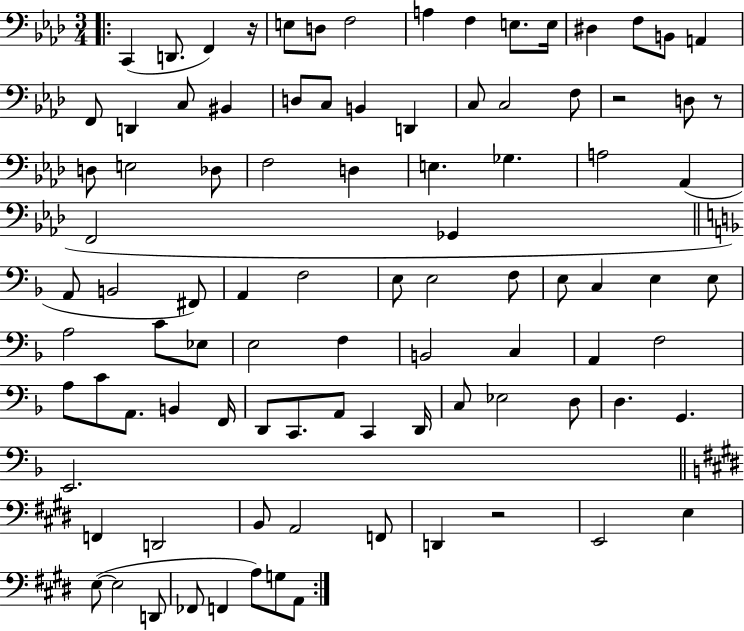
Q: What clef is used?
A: bass